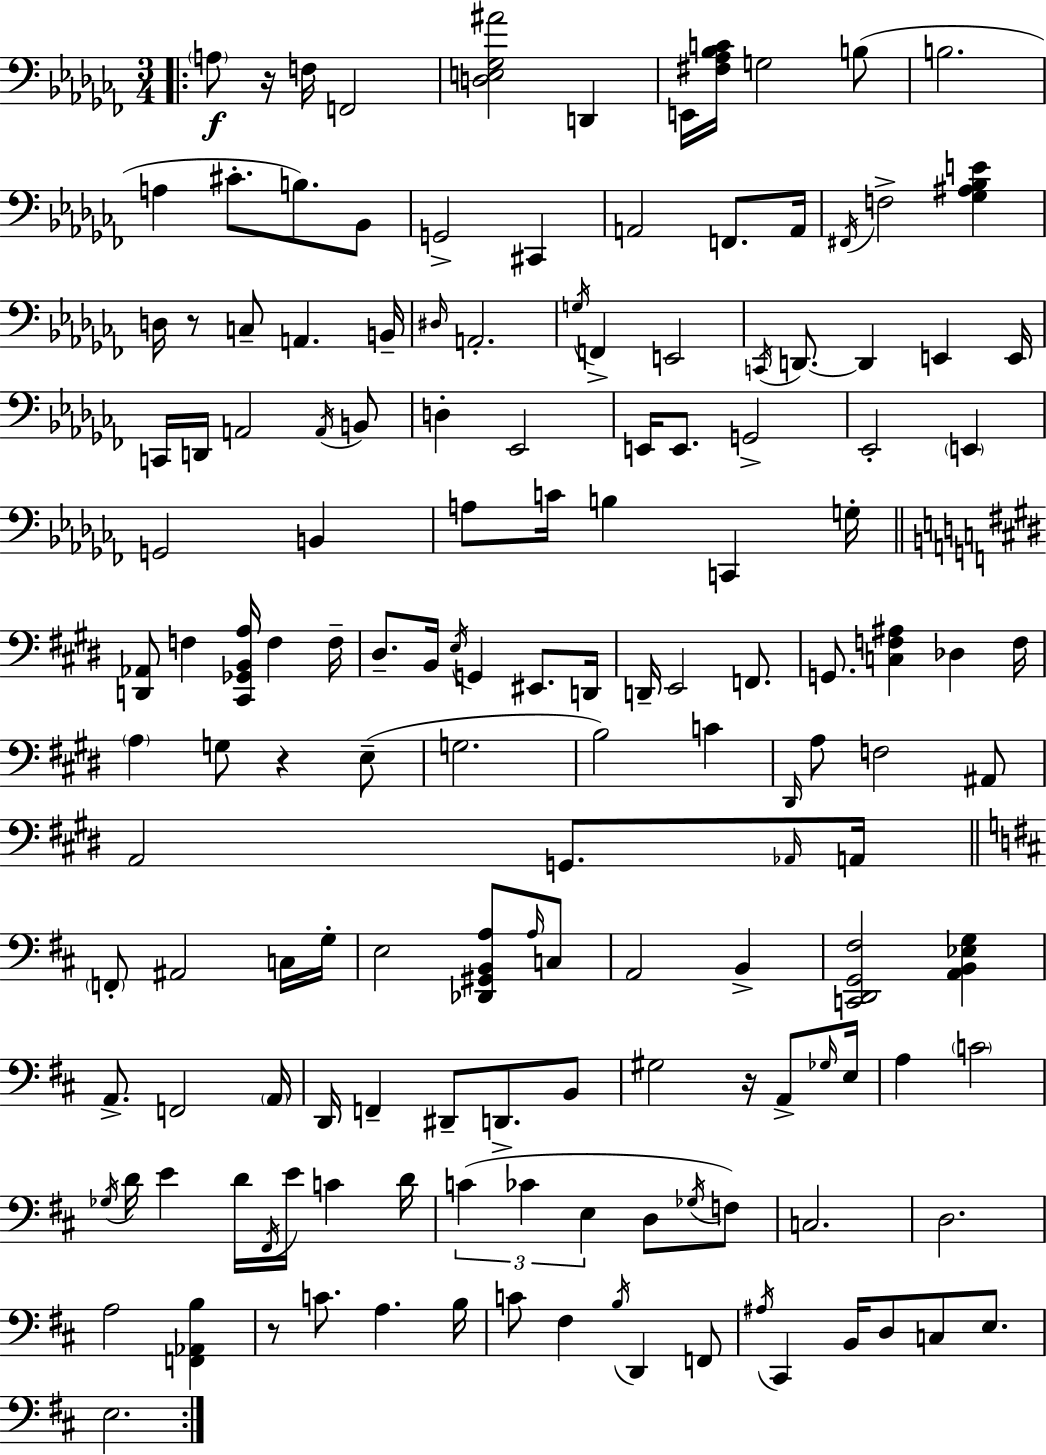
A3/e R/s F3/s F2/h [D3,E3,Gb3,A#4]/h D2/q E2/s [F#3,Ab3,Bb3,C4]/s G3/h B3/e B3/h. A3/q C#4/e. B3/e. Bb2/e G2/h C#2/q A2/h F2/e. A2/s {F#2/s} F3/h [Gb3,A#3,Bb3,E4]/q D3/s R/e C3/e A2/q. B2/s {D#3/s} A2/h. {G3/s} F2/q E2/h {C2/s} D2/e. D2/q E2/q E2/s C2/s D2/s A2/h {A2/s} B2/e D3/q Eb2/h E2/s E2/e. G2/h Eb2/h E2/q G2/h B2/q A3/e C4/s B3/q C2/q G3/s [D2,Ab2]/e F3/q [C#2,Gb2,B2,A3]/s F3/q F3/s D#3/e. B2/s {E3/s} G2/q E#2/e. D2/s D2/s E2/h F2/e. G2/e. [C3,F3,A#3]/q Db3/q F3/s A3/q G3/e R/q E3/e G3/h. B3/h C4/q {D#2/s} A3/e F3/h A#2/e A2/h G2/e. {Ab2/s} A2/s F2/e A#2/h C3/s G3/s E3/h [Db2,G#2,B2,A3]/e {A3/s} C3/e A2/h B2/q [C2,D2,G2,F#3]/h [A2,B2,Eb3,G3]/q A2/e. F2/h A2/s D2/s F2/q D#2/e D2/e. B2/e G#3/h R/s A2/e {Gb3/s} E3/s A3/q C4/h {Gb3/s} D4/s E4/q D4/s {F#2/s} E4/s C4/q D4/s 3(C4/q Cb4/q E3/q) D3/e {Gb3/s} F3/e C3/h. D3/h. A3/h [F2,Ab2,B3]/q R/e C4/e. A3/q. B3/s C4/e F#3/q {B3/s} D2/q F2/e {A#3/s} C#2/q B2/s D3/e C3/e E3/e. E3/h.